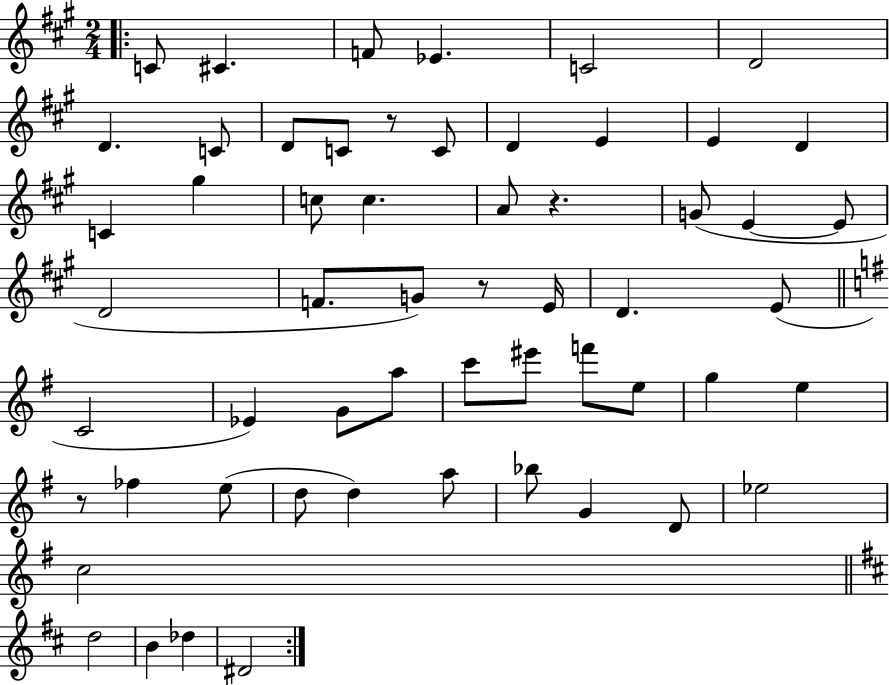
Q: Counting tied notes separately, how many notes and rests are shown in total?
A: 57